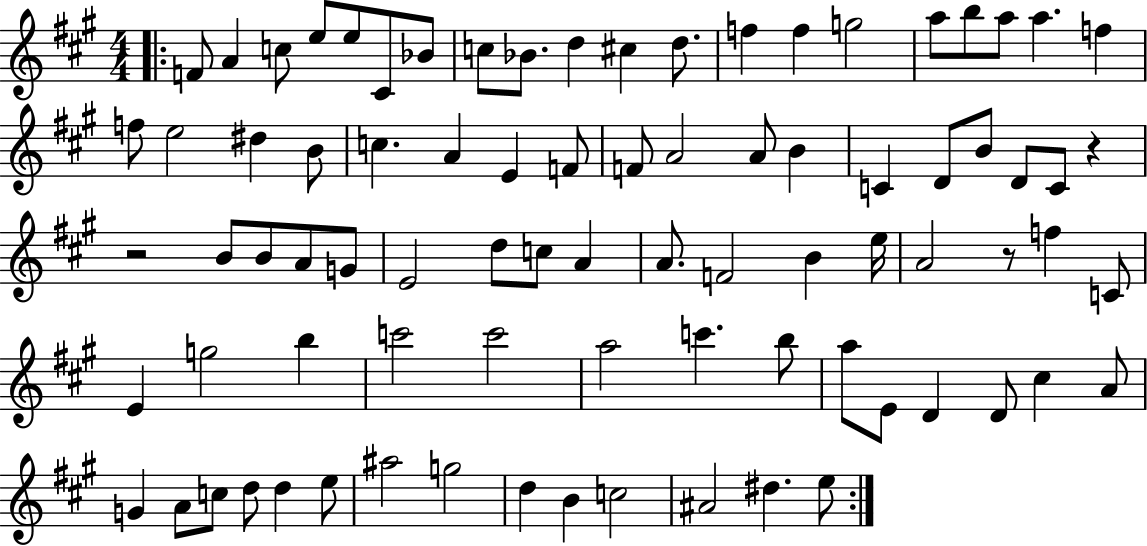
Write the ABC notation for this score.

X:1
T:
M:4/4
L:1/8
K:A
|: =F A2 =c e e ^C _B | =c _B3/2 d2 ^c2 d3/2 | =f2 =f2 =g4 | a b a a3 =f2 |
=f e4 ^d2 B | =c3 A2 E2 =F | =F A4 A B2 | =C2 D B D =C z2 |
z4 B B A =G | E4 d =c A2 | A3/2 =F4 B2 e/2 | A4 z =f2 =C |
E2 =g4 b2 | =c'4 =c'4 | a4 =c'3 b | a E D2 D c2 A |
=G2 A =c d d2 e | ^a4 =g4 | d2 B2 =c4 | ^A4 ^d3 e :|